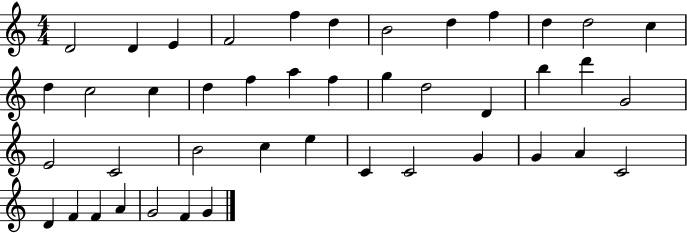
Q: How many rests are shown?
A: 0